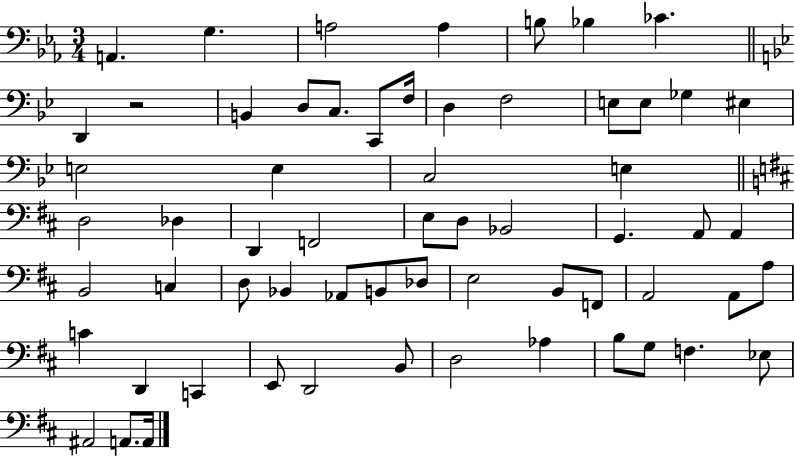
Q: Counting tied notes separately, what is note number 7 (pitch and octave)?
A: Cb4